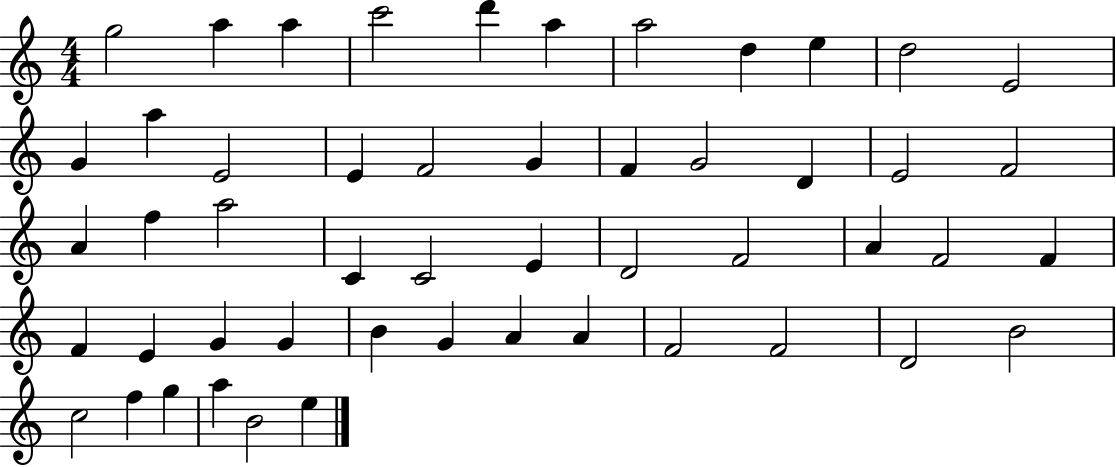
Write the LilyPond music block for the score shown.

{
  \clef treble
  \numericTimeSignature
  \time 4/4
  \key c \major
  g''2 a''4 a''4 | c'''2 d'''4 a''4 | a''2 d''4 e''4 | d''2 e'2 | \break g'4 a''4 e'2 | e'4 f'2 g'4 | f'4 g'2 d'4 | e'2 f'2 | \break a'4 f''4 a''2 | c'4 c'2 e'4 | d'2 f'2 | a'4 f'2 f'4 | \break f'4 e'4 g'4 g'4 | b'4 g'4 a'4 a'4 | f'2 f'2 | d'2 b'2 | \break c''2 f''4 g''4 | a''4 b'2 e''4 | \bar "|."
}